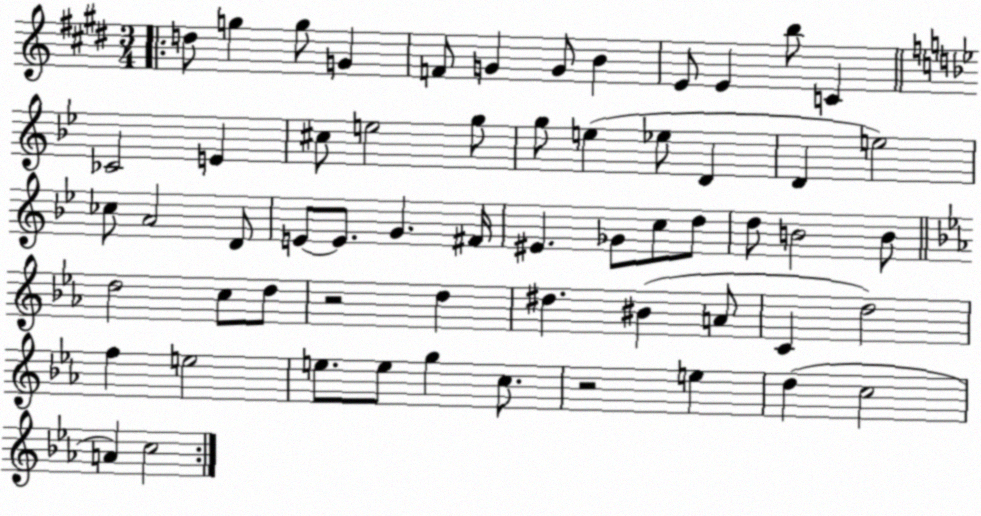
X:1
T:
M:3/4
L:1/8
K:E
|: =d =g2 =g =G2 | =F =G2 =G B2 | E E2 b =C2 ||
K:Bb
_C4 =E2 | ^c =e4 g | g (=e2 _e D2 | D2 =e4) |
_c A4 D | =E- =E3/2 G3 ^F/2 | ^E3 _G c d | d =B4 =B ||
K:Eb
d4 c d | z4 d2 | ^d3 (^B2 =A | C2 d4) |
f2 =e4 | =e3/2 =e g2 c3/2 | z4 =e2 | (d2 c4 |
=A2) c4 :|